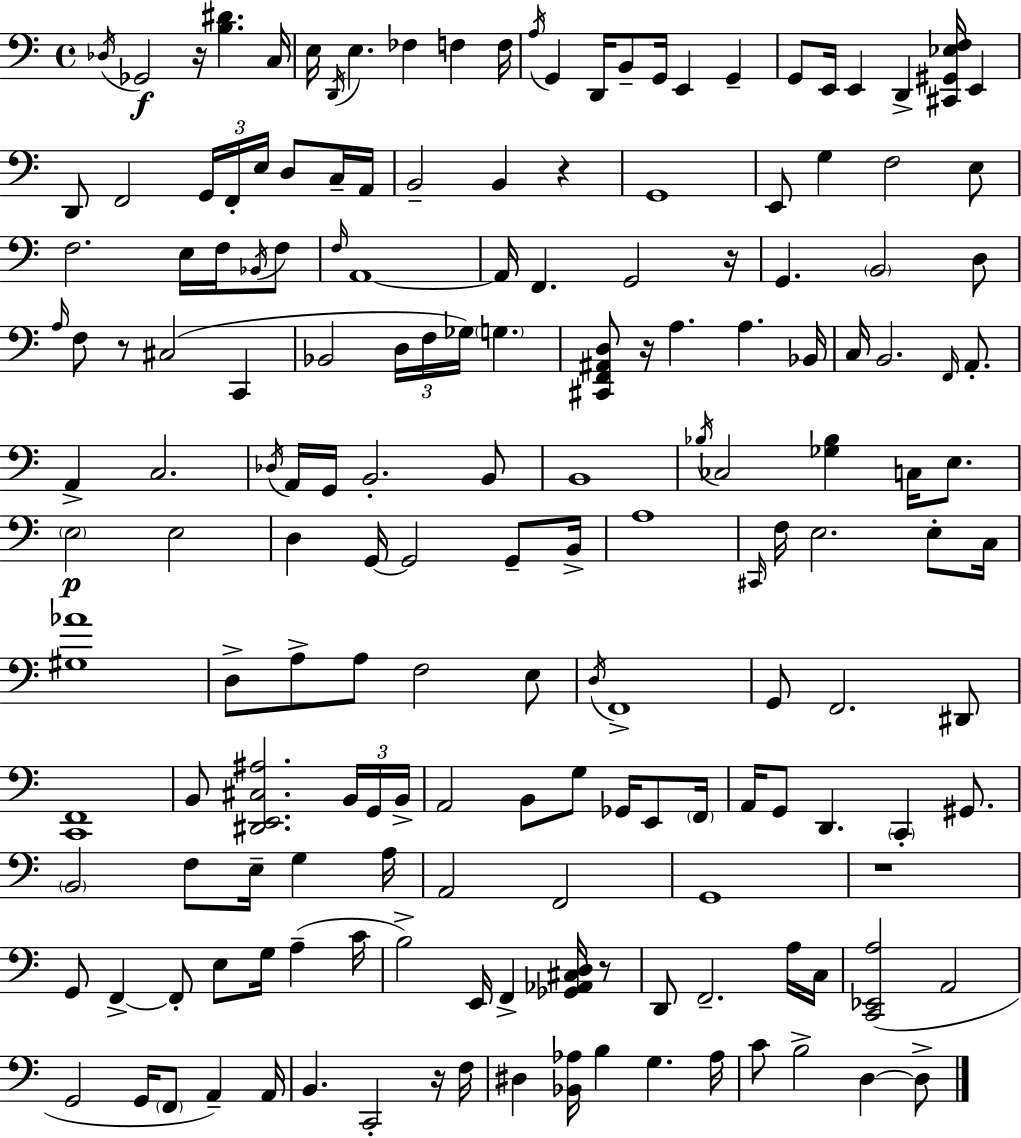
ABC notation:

X:1
T:
M:C
L:1/8
K:C clef=bass
{/_D,/2} !f!_G,,4 z/2 [B,^D]3 C,/2 | E,/2 {/D,,/2} E,3 _F,2 =F,2 =F,/2 | {/A,/2} G,,2 D,,/2 !tenuto!B,, G,,/2 E,,2 !tenuto!G,,2 | G,, E,,/2 E,,2 !accent!D,,2 [^C,,^G,,_E,F,]/2 =E,,2 |
D,, F,,4 (3G,,/2 .F,,/2 E,/2 D, !tenuto!C,/2 A,,/2 | !tenuto!B,,4 B,,2 z2 | G,,8 | E,, G,2 F,4 E, |
F,6 E,/2 F,/2 {/_B,,/2} F, | {F,/2} A,,8- | A,,/2 F,,3 G,,4 z/2 | G,,3 B,,4 D, |
{A,/2} F, z (^C,4 =C,,2 | _B,,4 (3D,/2 F,/2 _G,/2) =G,3 | [^C,,F,,^A,,D,] z/2 =A,3 =A,3 _B,,/2 | C,/2 B,,6 {F,,/2} .A,,3/2 |
!accent!A,,2 C,6 | {/_D,/2} A,,/2 G,,/2 .B,,6 B,, | B,,8 | {/_B,/2} _C,4 [_G,_B,]2 =C,/2 E,3/2 |
!p!E,4 E,4 | D,2 G,,/2- G,,4 !tenuto!G,, !accent!B,,/2 | A,8 | {^C,,/2} F,/2 E,6 .E, =C,/2 |
[^G,_A]8 | !accent!D, !accent!A, A, F,4 E, | {/D,/2} !accent!F,,8 | G,, F,,6 ^D,, |
[C,,F,,]8 | B,, [^D,,E,,^C,^A,]6 (3B,,/2 G,,/2 !accent!B,,/2 | A,,4 B,, G, _G,,/2 E,, F,,/2 | A,,/2 G,, D,,3 .C,,2 ^G,,3/2 |
B,,4 F, !tenuto!E,/2 G,2 A,/2 | A,,4 F,,4 | G,,8 | z8 |
G,, !accent!F,,2- .F,, E, G,/2 (!tenuto!A,2 C/2 | !accent!B,4) E,,/2 !accent!F,,2 [_G,,_A,,^C,D,]/2 z | D,, !tenuto!F,,6 A,/2 C,/2 | ([C,,_E,,A,]4 A,,4 |
G,,4 G,,/2 F,, !tenuto!A,,2) A,,/2 | B,,3 .C,,4 z/2 F,/2 | ^D,2 [_B,,_A,]/2 =B,2 G,3 _A,/2 | C !accent!B,4 D,2- !accent!D, |]